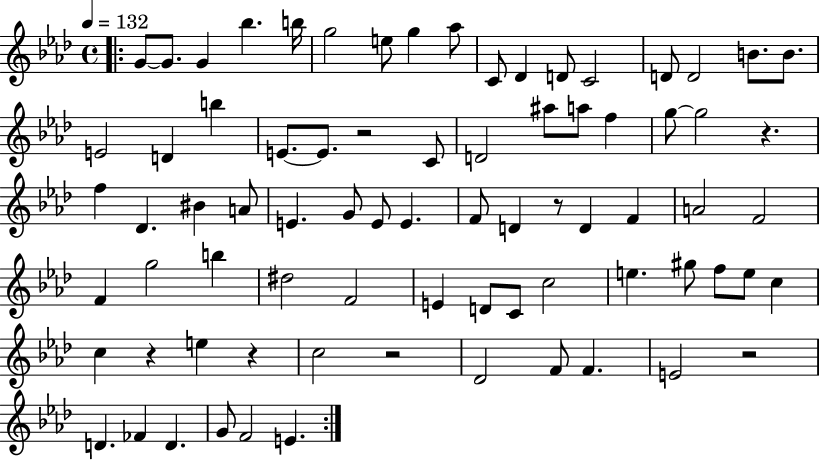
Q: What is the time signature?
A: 4/4